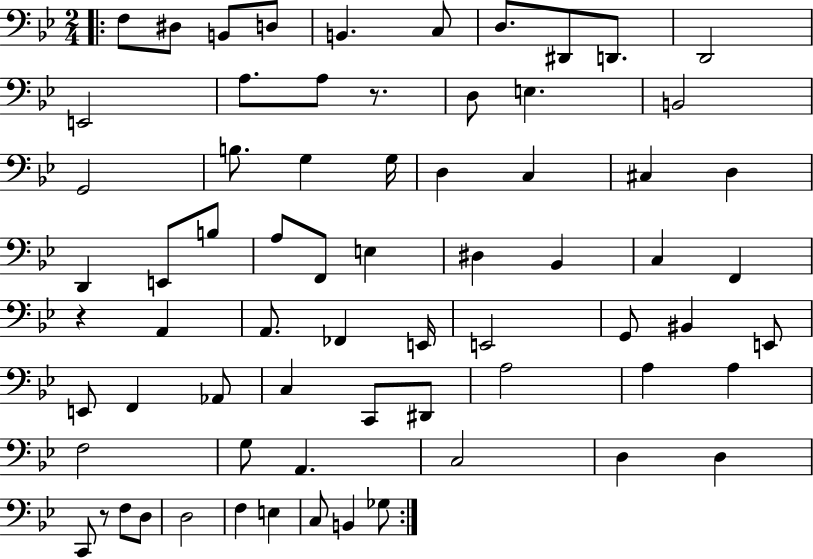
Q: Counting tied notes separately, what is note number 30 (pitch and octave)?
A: E3